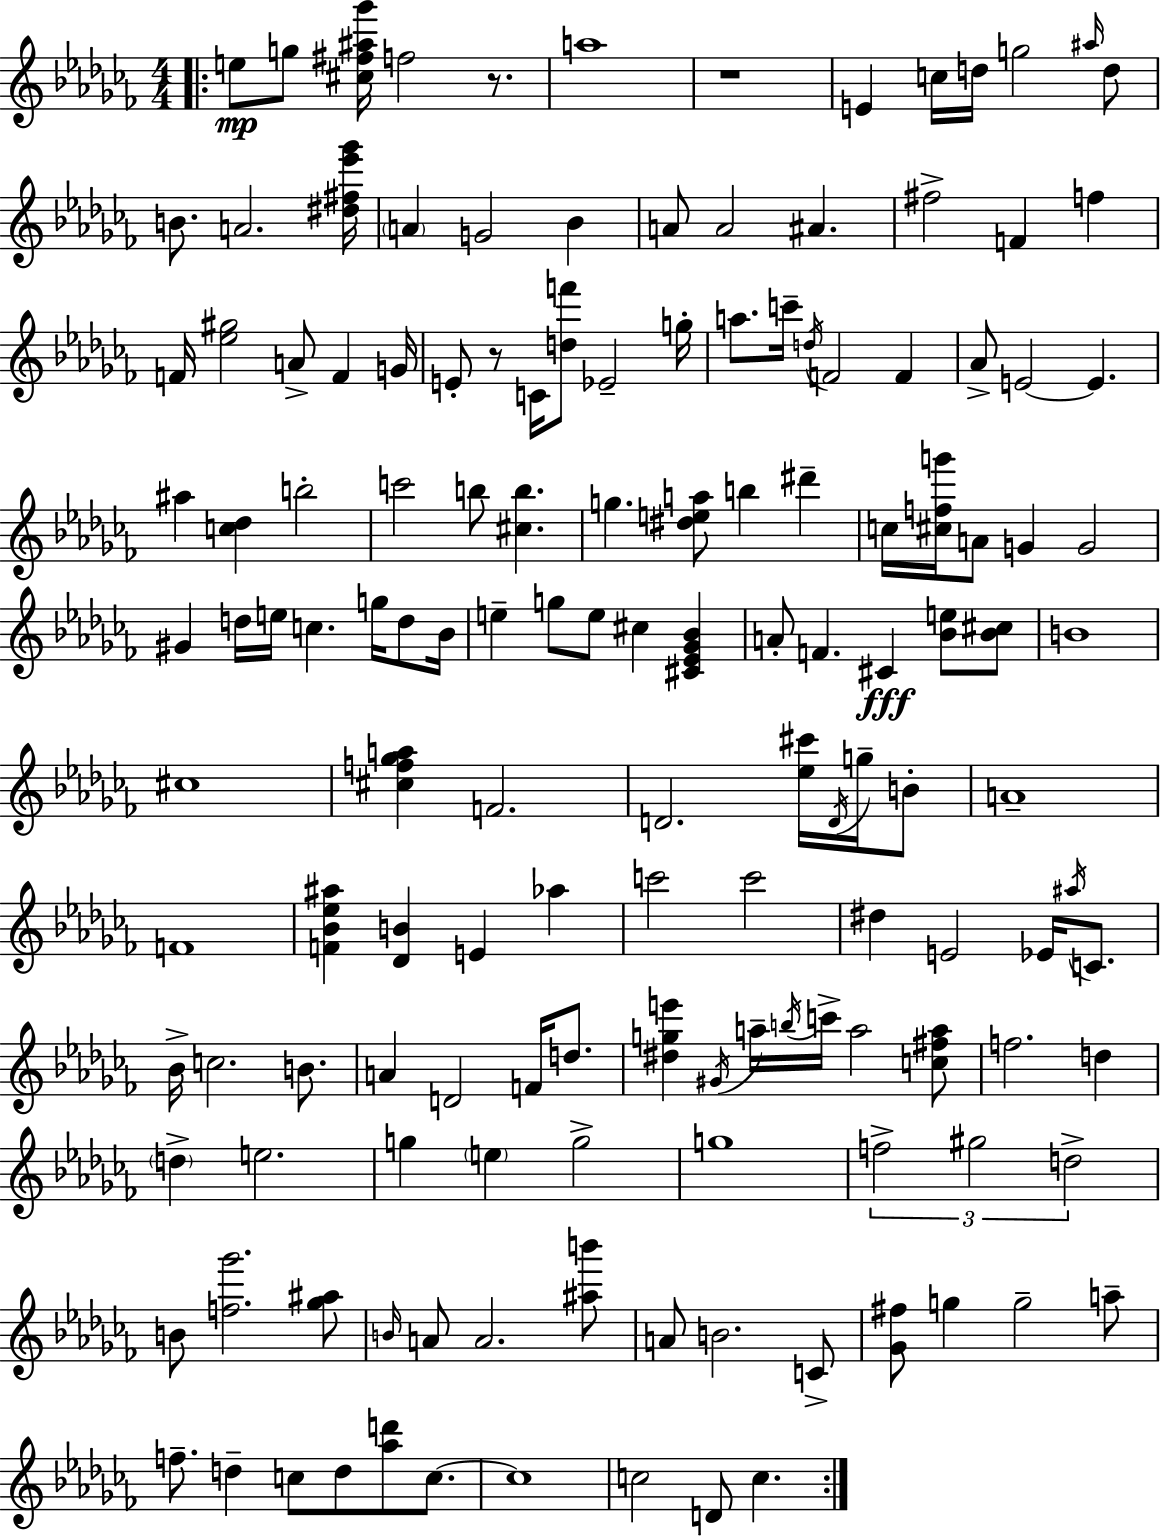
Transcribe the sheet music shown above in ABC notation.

X:1
T:
M:4/4
L:1/8
K:Abm
|: !mp!=e =g [^c^f^a_g']/2 =f4 z3/2 | =a8 | z8 | =E2 =c/2 =d/2 =g4 {^a/2} =d |
=B3/2 =A6 [^d^fe'g']/2 | =A2 =G4 B2 | =A =A4 ^A3 | !accent!^f4 =F2 =f2 |
=F/2 [e^g]4 !accent!=A =F2 =G/2 | .=E z =C/2 [=d=f'] !tenuto!_E4 .=g/2 | =a3/2 !tenuto!=c'/2 {/=d/2} =F4 =F2 | !accent!A =E4- =E3 |
^a2 [=cd]2 .=b4 | =c'4 =b [^c=b]3 | =g3 [^d=e=a] =b2 !tenuto!^d'2 | =c/2 [^c=f=g']/2 =A =G2 =G4 |
^G2 =d/2 =e/2 =c3 =g/2 =d B/2 | !tenuto!=e2 =g =e ^c2 [^C_E_GB]2 | .=A =F3 !fff!^C2 [B=e] [B^c] | =B8 |
^c8 | [^c=fg=a]2 =F6 | =D6 [e^c']/2 {/=D/2} !tenuto!=g/2 .=B | !tenuto!=A8 |
=F8 | [=FBe^a]2 [D=B]2 =E2 _a2 | =c'4 =c'4 | ^d2 =E4 _E/2 {/^a/2} =C3/2 |
!accent!B/2 =c6 =B3/2 | =A2 =D4 =F/2 =d3/2 | [^d=g=e']2 {/^G/2} !tenuto!=a/2 {/=b/2} !accent!=c'/2 =a4 [=c^f=a] | =f6 =d2 |
!accent!=d2 =e6 | =g2 =e2 !accent!=g4 | =g8 | (3!accent!=f4 ^g4 !accent!=d4 |
=B [=fg']6 [g^a] | {=B/2} =A =A6 [^a=b'] | =A =B6 !accent!=C | [G^f] =g2 !tenuto!=g4 !tenuto!=a |
!tenuto!=f3/2 !tenuto!=d2 =c =d [a=d'] =c3/2- | =c8 | =c4 =D =c3 :|